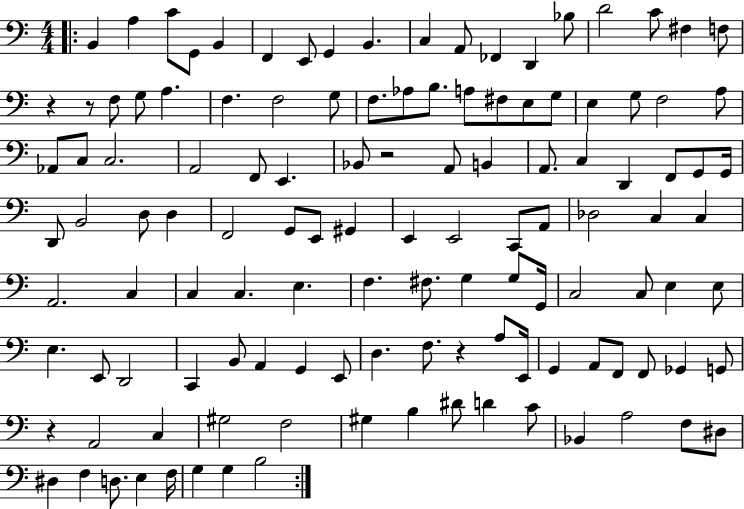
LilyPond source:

{
  \clef bass
  \numericTimeSignature
  \time 4/4
  \key c \major
  \repeat volta 2 { \bar ".|:" b,4 a4 c'8 g,8 b,4 | f,4 e,8 g,4 b,4. | c4 a,8 fes,4 d,4 bes8 | d'2 c'8 fis4 f8 | \break r4 r8 f8 g8 a4. | f4. f2 g8 | f8. aes8 b8. a8 fis8 e8 g8 | e4 g8 f2 a8 | \break aes,8 c8 c2. | a,2 f,8 e,4. | bes,8 r2 a,8 b,4 | a,8. c4 d,4 f,8 g,8 g,16 | \break d,8 b,2 d8 d4 | f,2 g,8 e,8 gis,4 | e,4 e,2 c,8 a,8 | des2 c4 c4 | \break a,2. c4 | c4 c4. e4. | f4. fis8. g4 g8 g,16 | c2 c8 e4 e8 | \break e4. e,8 d,2 | c,4 b,8 a,4 g,4 e,8 | d4. f8. r4 a8 e,16 | g,4 a,8 f,8 f,8 ges,4 g,8 | \break r4 a,2 c4 | gis2 f2 | gis4 b4 dis'8 d'4 c'8 | bes,4 a2 f8 dis8 | \break dis4 f4 d8. e4 f16 | g4 g4 b2 | }
}